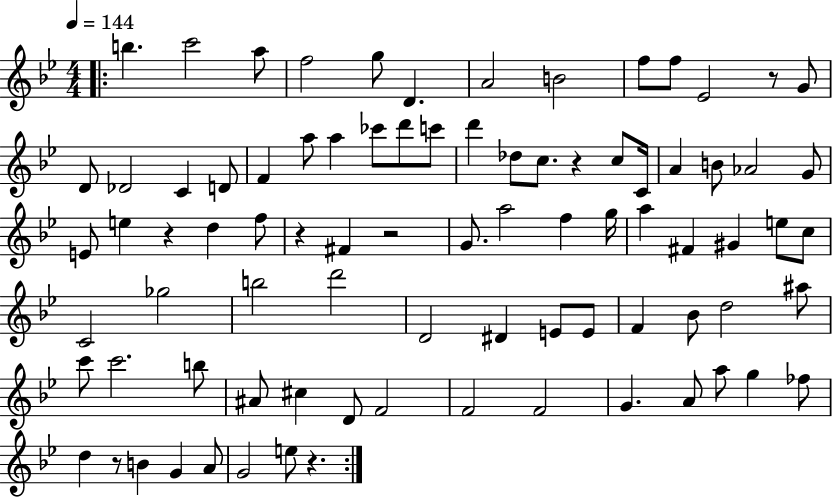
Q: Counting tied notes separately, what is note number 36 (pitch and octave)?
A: F#4